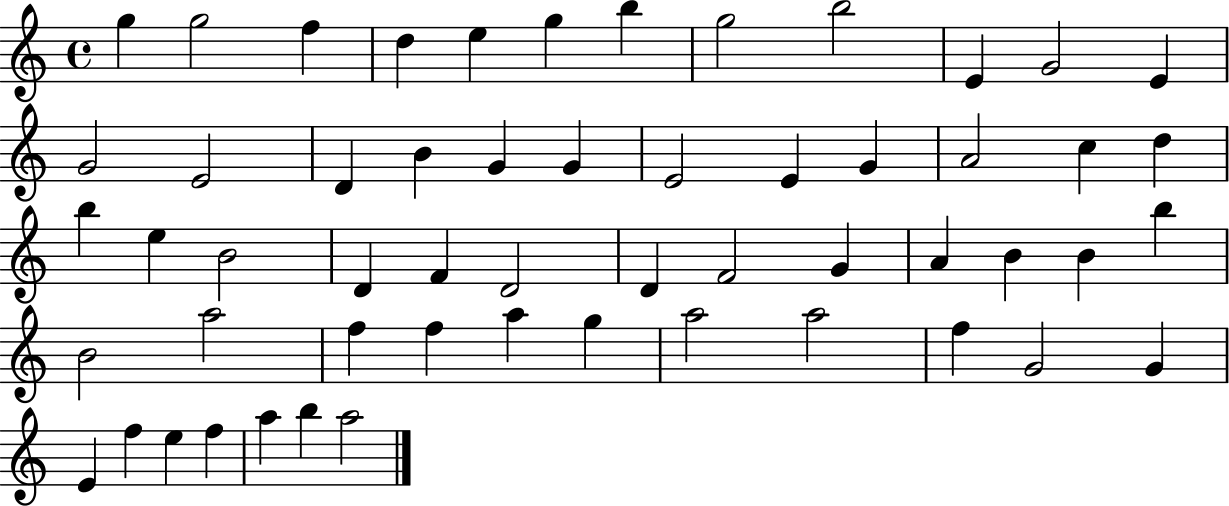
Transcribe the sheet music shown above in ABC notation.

X:1
T:
M:C
L:1/8
K:C
g2 g4 f2 | d2 e2 g2 b2 | g4 b4 | E2 G4 E2 |
G4 E4 | D2 B2 G2 G2 | E4 E2 G2 | A4 c2 d2 |
b2 e2 B4 | D2 F2 D4 | D2 F4 G2 | A2 B2 B2 b2 |
B4 a4 | f2 f2 a2 g2 | a4 a4 | f2 G4 G2 |
E2 f2 e2 f2 | a2 b2 a4 |]